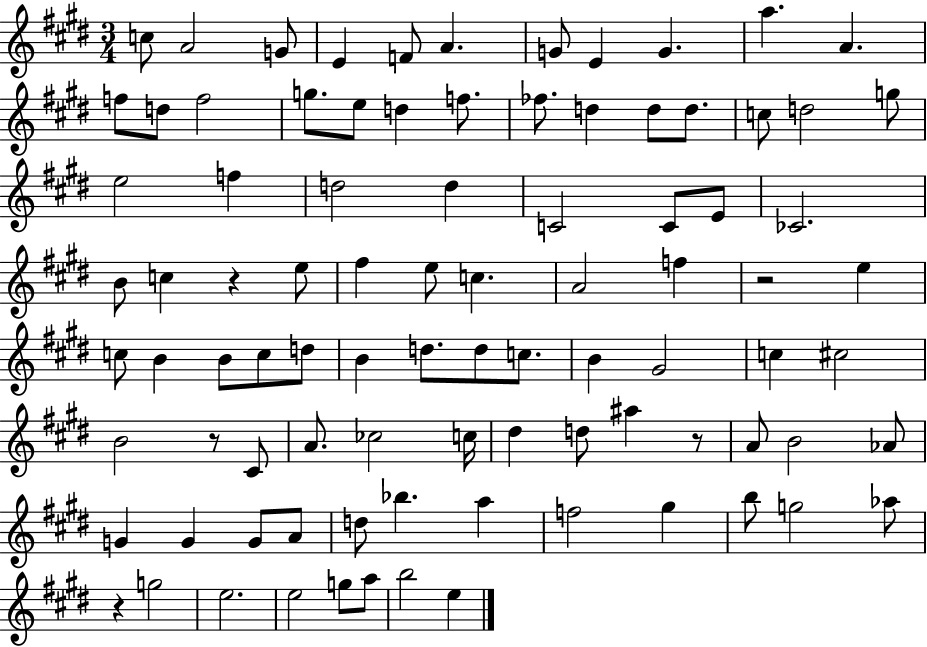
X:1
T:
M:3/4
L:1/8
K:E
=c A4 =G | E2 =F A3 | =G E2 =G3 | a3 A3 |
=f =d =f4 | =g3/2 e =d2 =f3/2 | _f3/2 =d2 =d =d3/2 | =c =d4 =g |
e4 =f2 | =d4 =d2 | =C4 =C E | _C6 |
B =c2 z2 e | f2 e =c3 | A4 =f2 | z4 e2 |
=c B2 B =c =d | B2 =d3/2 =d =c3/2 | B2 G4 | =c2 ^c4 |
B4 z C | A3/2 _c4 =c/2 | d2 =d ^a2 z | A B4 _A |
=G2 =G2 =G A | =d _b3 a2 | =f4 g2 | b =g4 _a |
z2 =g4 | e6 | e4 =g a | b4 e2 |]